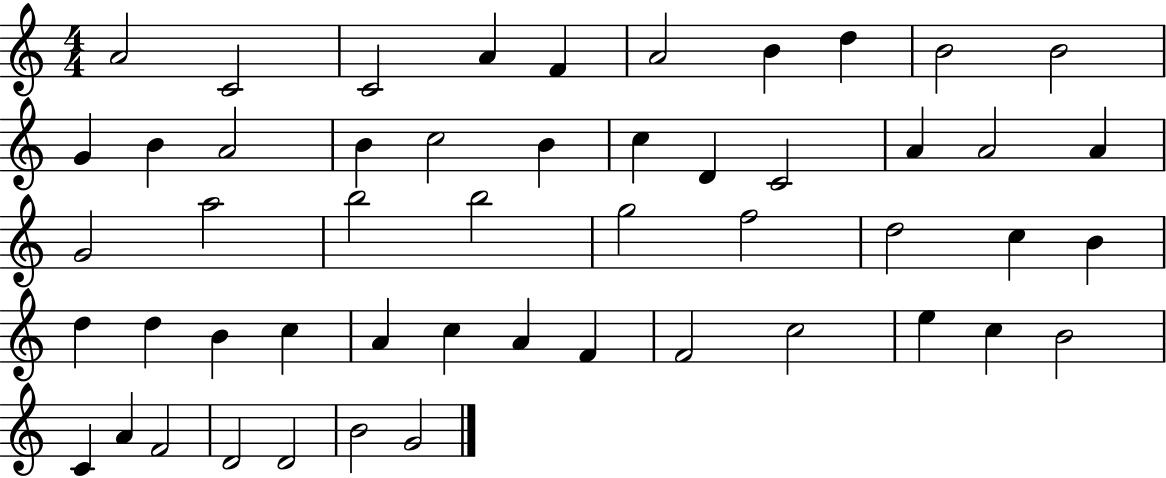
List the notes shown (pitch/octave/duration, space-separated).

A4/h C4/h C4/h A4/q F4/q A4/h B4/q D5/q B4/h B4/h G4/q B4/q A4/h B4/q C5/h B4/q C5/q D4/q C4/h A4/q A4/h A4/q G4/h A5/h B5/h B5/h G5/h F5/h D5/h C5/q B4/q D5/q D5/q B4/q C5/q A4/q C5/q A4/q F4/q F4/h C5/h E5/q C5/q B4/h C4/q A4/q F4/h D4/h D4/h B4/h G4/h